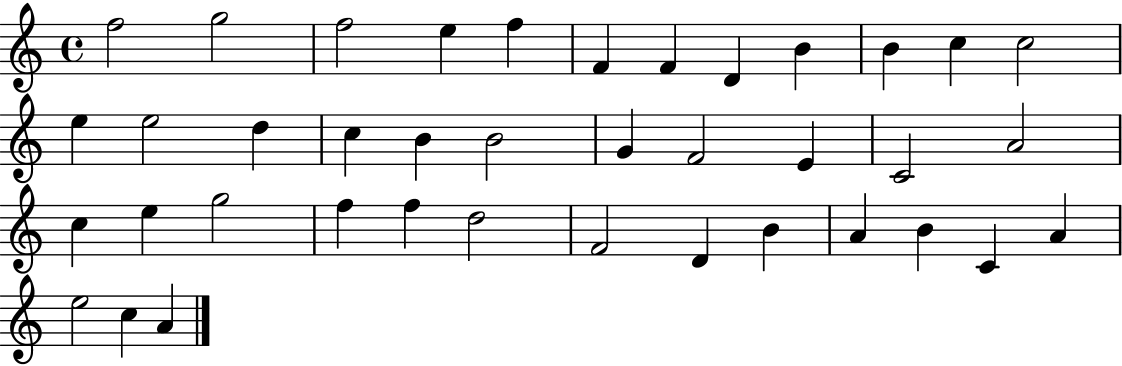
F5/h G5/h F5/h E5/q F5/q F4/q F4/q D4/q B4/q B4/q C5/q C5/h E5/q E5/h D5/q C5/q B4/q B4/h G4/q F4/h E4/q C4/h A4/h C5/q E5/q G5/h F5/q F5/q D5/h F4/h D4/q B4/q A4/q B4/q C4/q A4/q E5/h C5/q A4/q